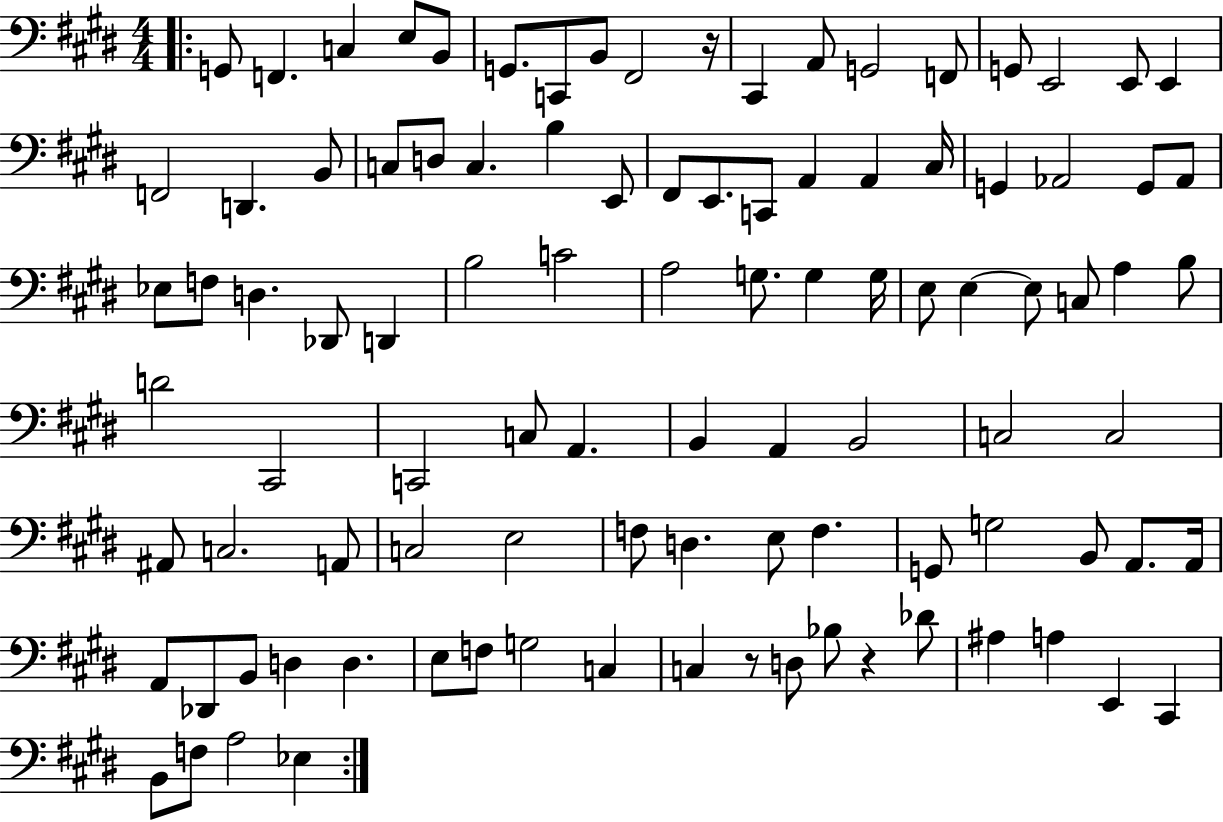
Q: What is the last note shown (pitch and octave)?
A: Eb3